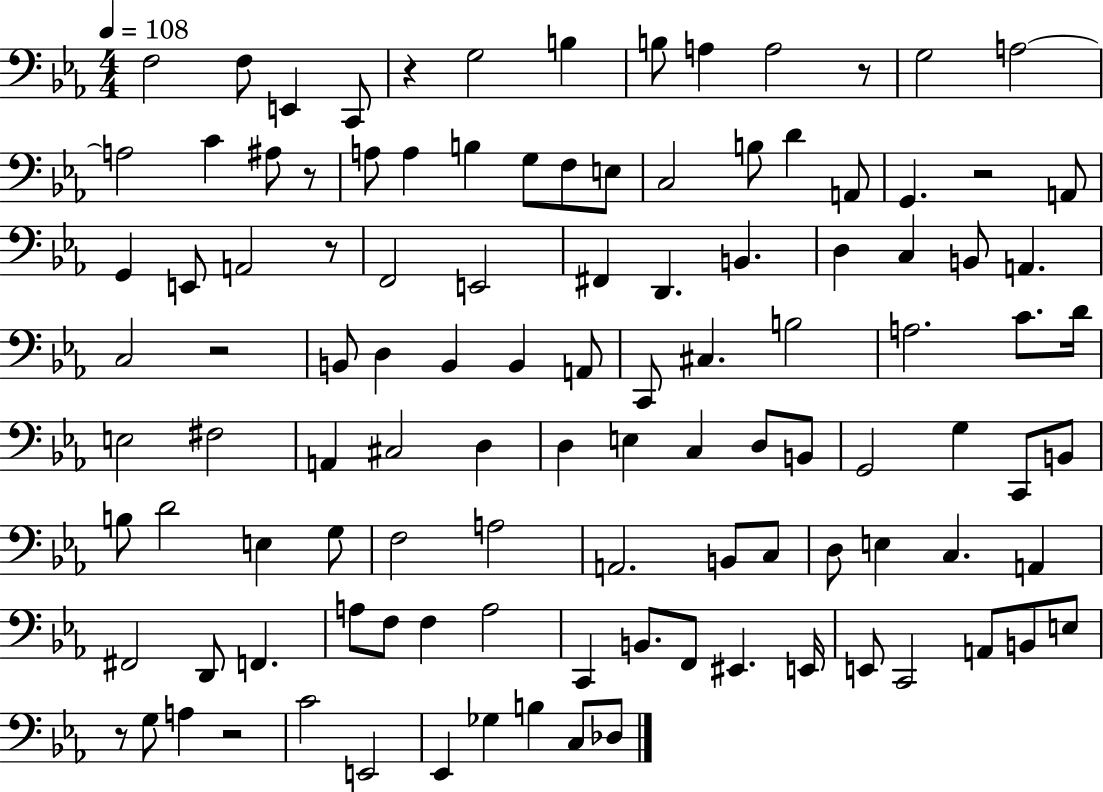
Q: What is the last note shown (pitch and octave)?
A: Db3